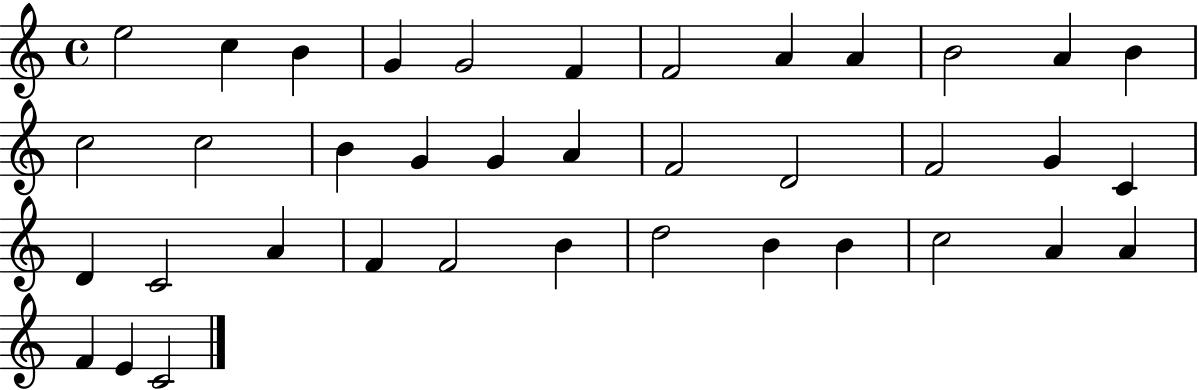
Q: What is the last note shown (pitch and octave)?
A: C4